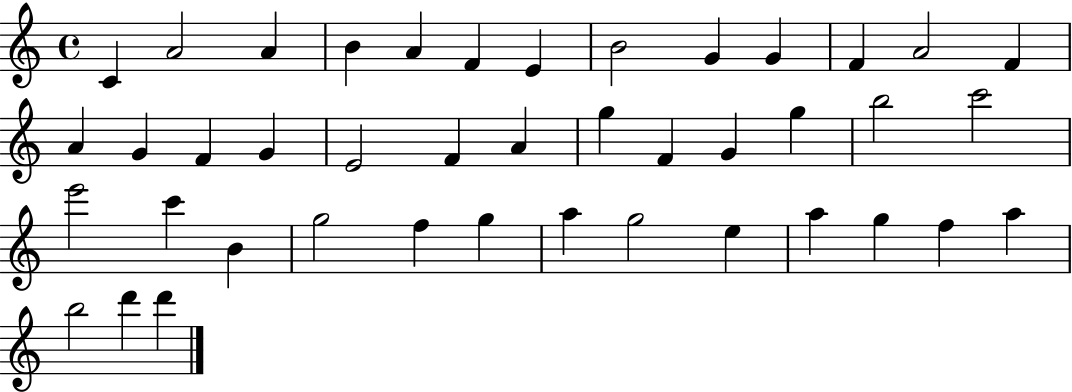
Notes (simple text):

C4/q A4/h A4/q B4/q A4/q F4/q E4/q B4/h G4/q G4/q F4/q A4/h F4/q A4/q G4/q F4/q G4/q E4/h F4/q A4/q G5/q F4/q G4/q G5/q B5/h C6/h E6/h C6/q B4/q G5/h F5/q G5/q A5/q G5/h E5/q A5/q G5/q F5/q A5/q B5/h D6/q D6/q